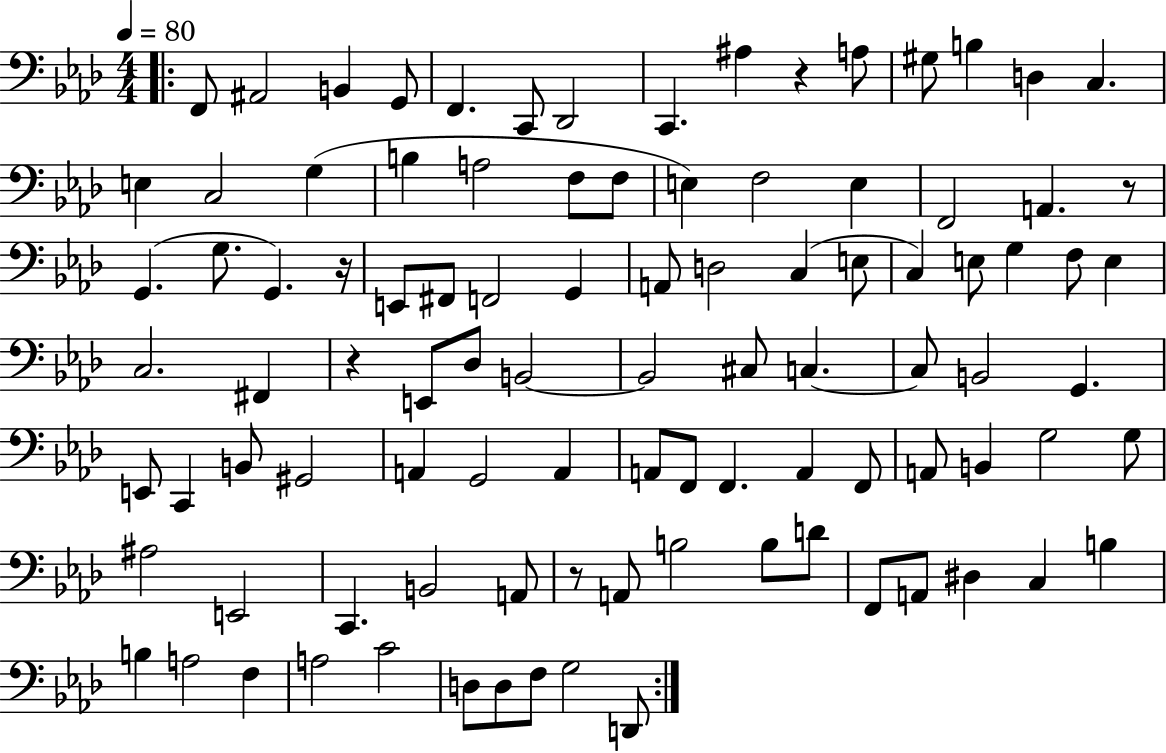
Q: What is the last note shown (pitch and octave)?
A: D2